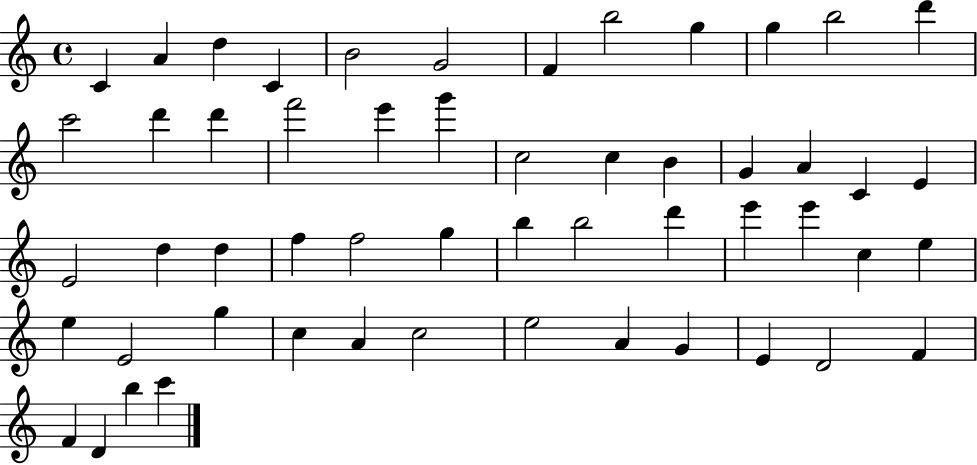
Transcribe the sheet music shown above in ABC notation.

X:1
T:
M:C
L:1/8
K:C
C2 A2 d2 C2 | B4 G4 | F2 b4 g2 | g2 b4 d'2 |
c'4 d'2 d'2 | f'4 e'2 g'2 | c4 c2 B2 | G2 A2 C2 E2 |
E4 d2 d2 | f2 f4 g2 | b2 b4 d'2 | e'2 e'2 c2 e2 |
e2 E4 g2 | c2 A2 c4 | e4 A2 G2 | E2 D4 F2 |
F2 D2 b2 c'2 |]